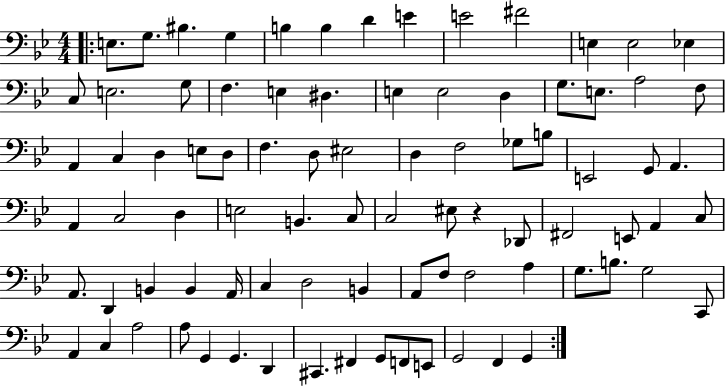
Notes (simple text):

E3/e. G3/e. B#3/q. G3/q B3/q B3/q D4/q E4/q E4/h F#4/h E3/q E3/h Eb3/q C3/e E3/h. G3/e F3/q. E3/q D#3/q. E3/q E3/h D3/q G3/e. E3/e. A3/h F3/e A2/q C3/q D3/q E3/e D3/e F3/q. D3/e E#3/h D3/q F3/h Gb3/e B3/e E2/h G2/e A2/q. A2/q C3/h D3/q E3/h B2/q. C3/e C3/h E#3/e R/q Db2/e F#2/h E2/e A2/q C3/e A2/e. D2/q B2/q B2/q A2/s C3/q D3/h B2/q A2/e F3/e F3/h A3/q G3/e. B3/e. G3/h C2/e A2/q C3/q A3/h A3/e G2/q G2/q. D2/q C#2/q. F#2/q G2/e F2/e E2/e G2/h F2/q G2/q